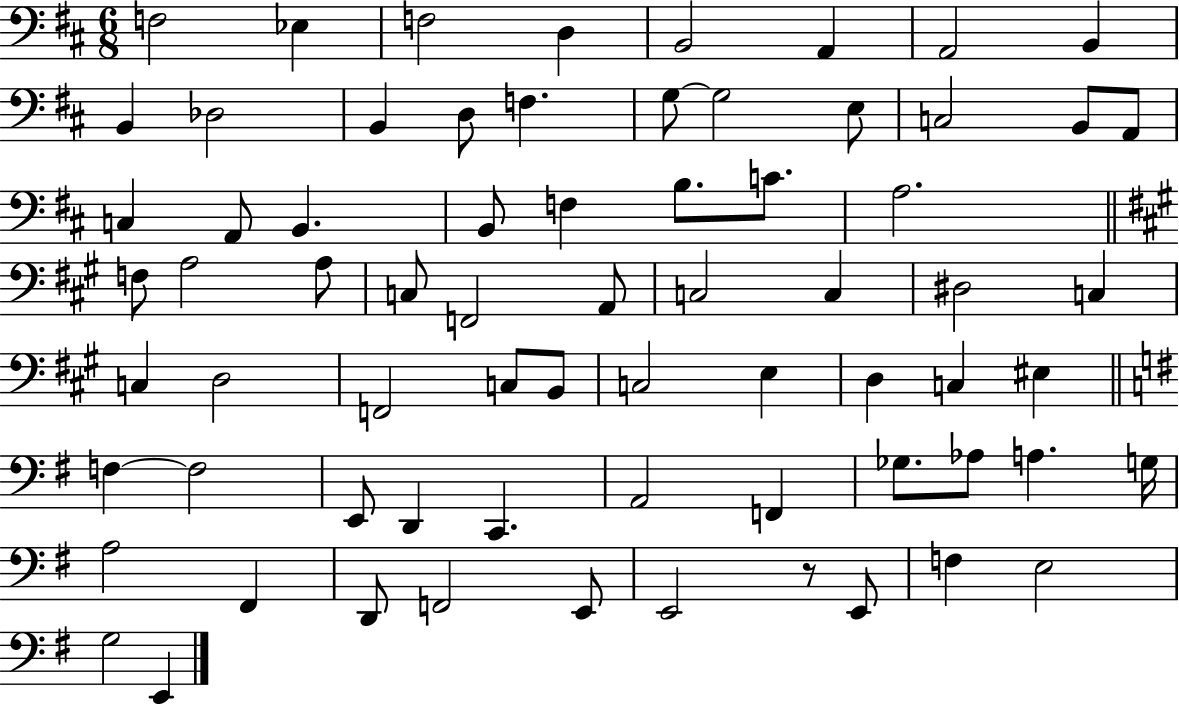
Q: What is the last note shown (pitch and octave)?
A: E2